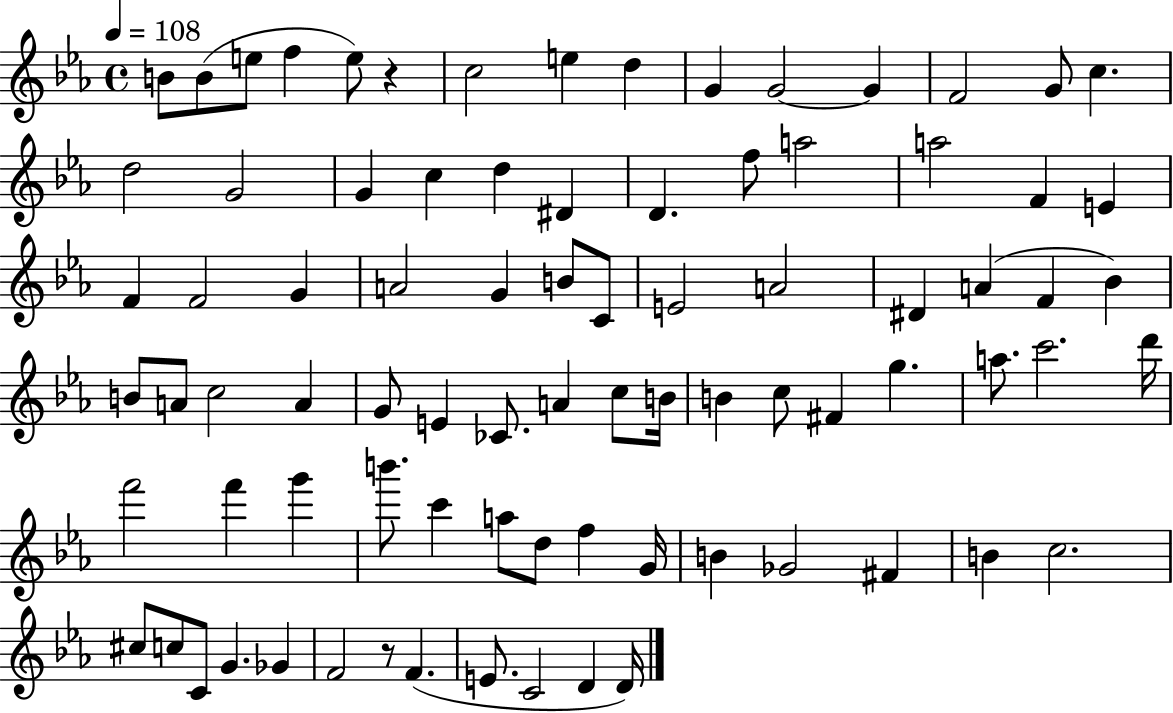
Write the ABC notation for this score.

X:1
T:
M:C
L:1/8
Q:1/4=108
K:Eb
=B (=B =e f2 =e) z2 | c4 =e2 d2 | G2 G4- G2 | F4 G c3 |
d4 G4 | G2 c2 d2 ^D2 | D3 f =a4 | =a4 F2 =E2 |
F2 F4 G2 | =A4 G2 =B C | =E4 =A4 | ^D2 (=A2 F2 B2) |
=B =A c4 =A2 | G =E2 _C3/2 =A2 =c =B/2 | =B2 c ^F2 g3 | =a3/2 c'6 d'/2 |
f'4 f'2 g'2 | =b'3/2 c'2 =a d f2 G/2 | =B2 _G4 ^F2 | =B2 c6 |
^c =c =C G3 _G2 | F4 z (F3 | =E3/2 C4 D2 D/2) |]